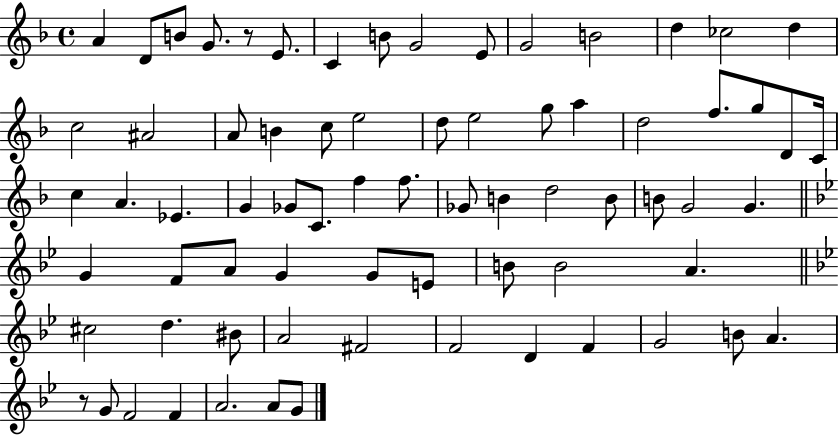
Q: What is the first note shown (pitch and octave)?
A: A4